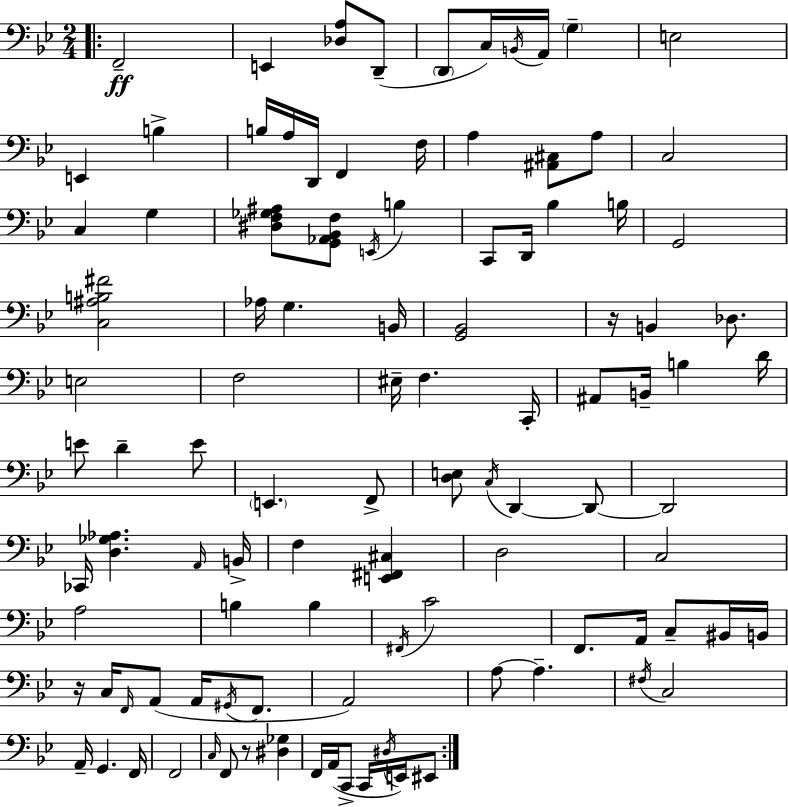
X:1
T:
M:2/4
L:1/8
K:Gm clef=bass
|: !ff!!tenuto!F,,4 | =E,,2 [_D,A,] (!tenuto!=D,, | D,, C,/2) {/=B,,/2} A,,/2 !tenuto!G,2 | =E,4 |
=E,,2 !accent!=B,2 | =B,/2 A,/2 D,,/2 F,,2 F,/2 | A,2 [^A,,^C,] =A, | C,4 |
C,2 G,2 | [^D,F,_G,^A,] [=G,,_A,,B,,F,] {/=E,,/2} =B,2 | C,, D,,/2 B,2 =B,/2 | G,,4 |
[C,^A,=B,^F]4 | _A,/2 G,3 =B,,/2 | [G,,B,,]4 | z/2 =B,,2 _D,3/2 |
=E,4 | F,4 | !tenuto!^E,/2 F,3 .C,,/2 | ^A,, !tenuto!=B,,/2 =B,2 D/2 |
=E !tenuto!D2 =E | =E,,3 !accent!F,, | [D,=E,] {/C,/2} D,,2- D,,- | D,,4 |
_C,,/2 [D,_G,_A,]3 {=A,,/2} !accent!=B,,/2 | F,2 [=E,,^F,,^C,]2 | D,4 | C,4 |
A,4 | =B,2 =B,2 | {/^F,,/2} C4 | F,,3/2 A,,/2 !tenuto!C, ^B,,/2 =B,,/2 |
z/2 C,/2 {F,,/2} (A,, A,,/2 {/^G,,/2} F,,3/2 | A,,4) | A,- !tenuto!A,3 | {/^F,/2} C,4 |
!tenuto!A,,/2 G,,3 F,,/2 | F,,4 | {C,/2} F,, z [^D,_G,]2 | F,,/2 (A,,/2 !accent!C,, C,,/2 {/^D,/2} =E,,/2) ^E,, :|